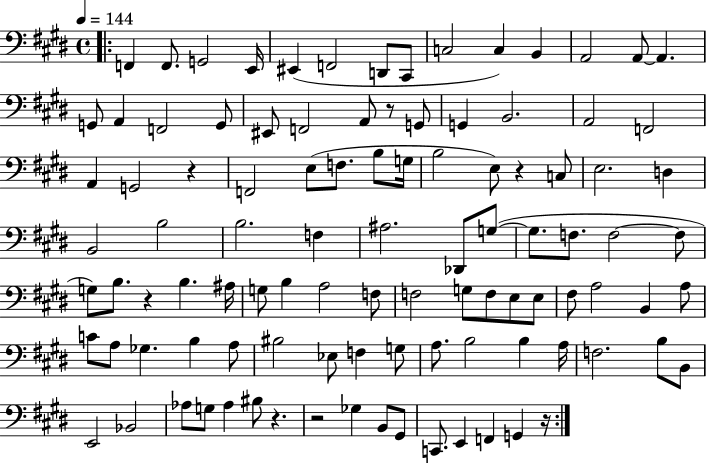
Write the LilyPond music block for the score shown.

{
  \clef bass
  \time 4/4
  \defaultTimeSignature
  \key e \major
  \tempo 4 = 144
  \repeat volta 2 { \bar ".|:" f,4 f,8. g,2 e,16 | eis,4( f,2 d,8 cis,8 | c2 c4) b,4 | a,2 a,8~ a,4. | \break g,8 a,4 f,2 g,8 | eis,8 f,2 a,8 r8 g,8 | g,4 b,2. | a,2 f,2 | \break a,4 g,2 r4 | f,2 e8( f8. b8 g16 | b2 e8) r4 c8 | e2. d4 | \break b,2 b2 | b2. f4 | ais2. des,8 g8~( | g8. f8. f2~ f8 | \break g8) b8. r4 b4. ais16 | g8 b4 a2 f8 | f2 g8 f8 e8 e8 | fis8 a2 b,4 a8 | \break c'8 a8 ges4. b4 a8 | bis2 ees8 f4 g8 | a8. b2 b4 a16 | f2. b8 b,8 | \break e,2 bes,2 | aes8 g8 aes4 bis8 r4. | r2 ges4 b,8 gis,8 | c,8. e,4 f,4 g,4 r16 | \break }
}